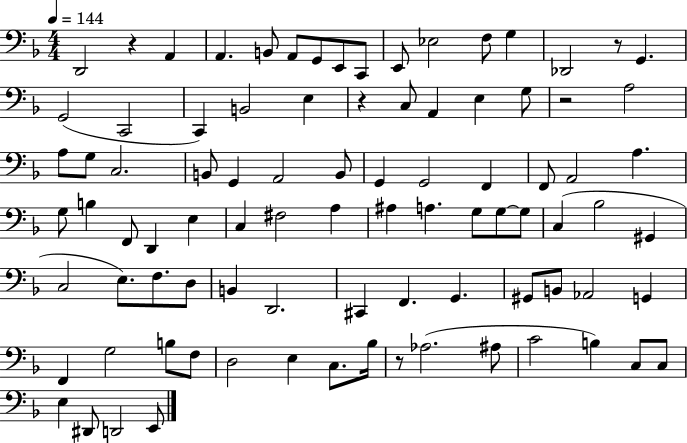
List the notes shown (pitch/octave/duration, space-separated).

D2/h R/q A2/q A2/q. B2/e A2/e G2/e E2/e C2/e E2/e Eb3/h F3/e G3/q Db2/h R/e G2/q. G2/h C2/h C2/q B2/h E3/q R/q C3/e A2/q E3/q G3/e R/h A3/h A3/e G3/e C3/h. B2/e G2/q A2/h B2/e G2/q G2/h F2/q F2/e A2/h A3/q. G3/e B3/q F2/e D2/q E3/q C3/q F#3/h A3/q A#3/q A3/q. G3/e G3/e G3/e C3/q Bb3/h G#2/q C3/h E3/e. F3/e. D3/e B2/q D2/h. C#2/q F2/q. G2/q. G#2/e B2/e Ab2/h G2/q F2/q G3/h B3/e F3/e D3/h E3/q C3/e. Bb3/s R/e Ab3/h. A#3/e C4/h B3/q C3/e C3/e E3/q D#2/e D2/h E2/e